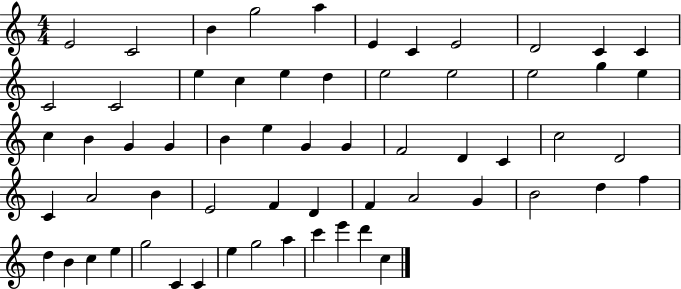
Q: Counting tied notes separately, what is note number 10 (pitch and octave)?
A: C4